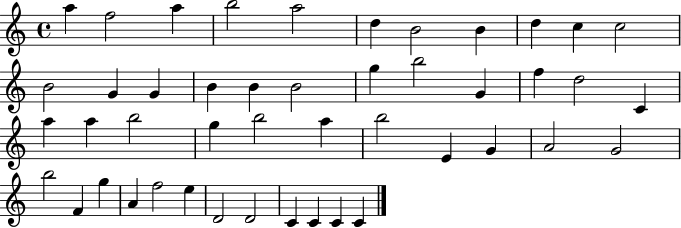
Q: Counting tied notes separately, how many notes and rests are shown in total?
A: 46